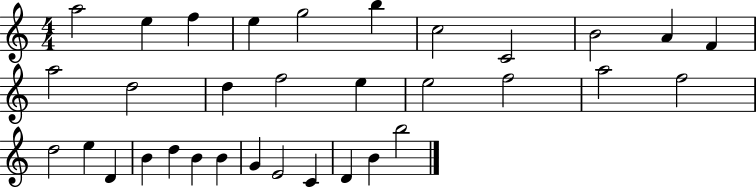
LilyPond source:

{
  \clef treble
  \numericTimeSignature
  \time 4/4
  \key c \major
  a''2 e''4 f''4 | e''4 g''2 b''4 | c''2 c'2 | b'2 a'4 f'4 | \break a''2 d''2 | d''4 f''2 e''4 | e''2 f''2 | a''2 f''2 | \break d''2 e''4 d'4 | b'4 d''4 b'4 b'4 | g'4 e'2 c'4 | d'4 b'4 b''2 | \break \bar "|."
}